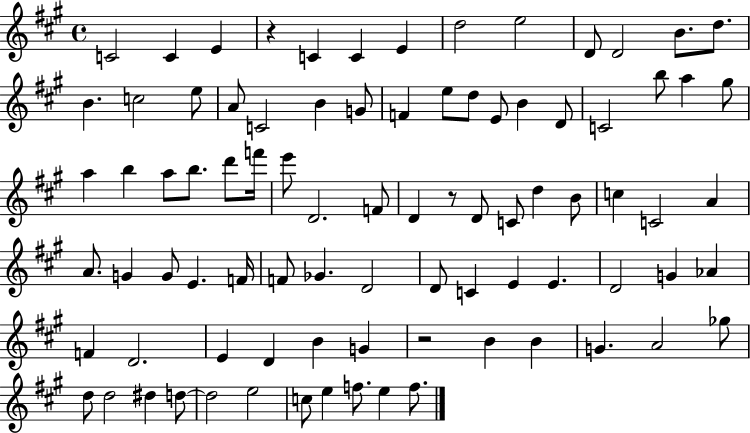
{
  \clef treble
  \time 4/4
  \defaultTimeSignature
  \key a \major
  c'2 c'4 e'4 | r4 c'4 c'4 e'4 | d''2 e''2 | d'8 d'2 b'8. d''8. | \break b'4. c''2 e''8 | a'8 c'2 b'4 g'8 | f'4 e''8 d''8 e'8 b'4 d'8 | c'2 b''8 a''4 gis''8 | \break a''4 b''4 a''8 b''8. d'''8 f'''16 | e'''8 d'2. f'8 | d'4 r8 d'8 c'8 d''4 b'8 | c''4 c'2 a'4 | \break a'8. g'4 g'8 e'4. f'16 | f'8 ges'4. d'2 | d'8 c'4 e'4 e'4. | d'2 g'4 aes'4 | \break f'4 d'2. | e'4 d'4 b'4 g'4 | r2 b'4 b'4 | g'4. a'2 ges''8 | \break d''8 d''2 dis''4 d''8~ | d''2 e''2 | c''8 e''4 f''8. e''4 f''8. | \bar "|."
}